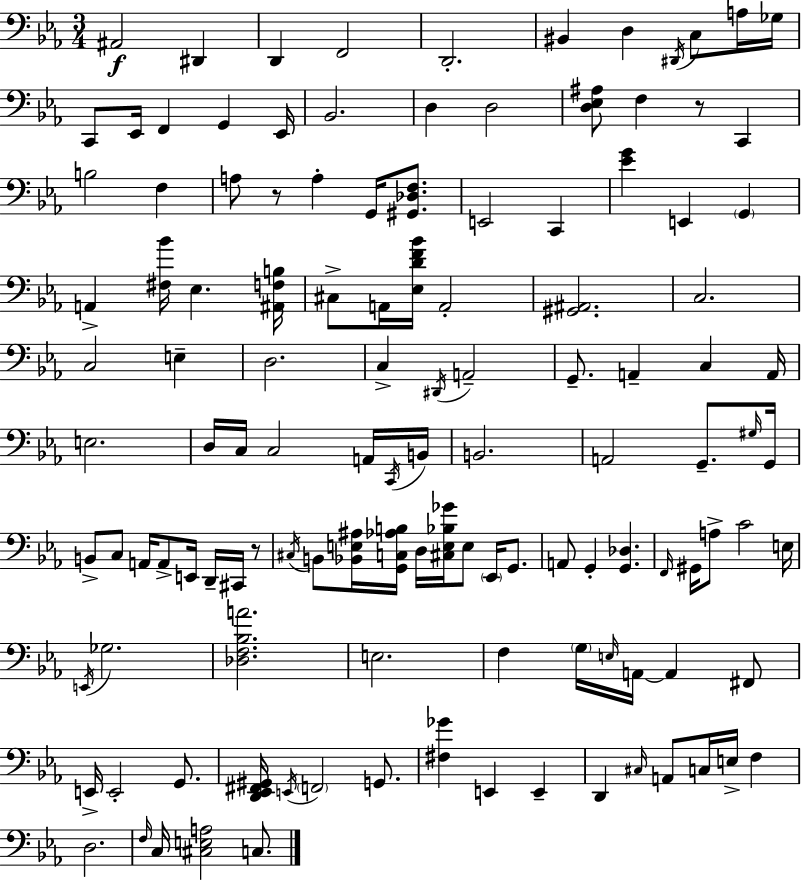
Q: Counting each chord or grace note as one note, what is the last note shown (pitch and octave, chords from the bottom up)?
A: C3